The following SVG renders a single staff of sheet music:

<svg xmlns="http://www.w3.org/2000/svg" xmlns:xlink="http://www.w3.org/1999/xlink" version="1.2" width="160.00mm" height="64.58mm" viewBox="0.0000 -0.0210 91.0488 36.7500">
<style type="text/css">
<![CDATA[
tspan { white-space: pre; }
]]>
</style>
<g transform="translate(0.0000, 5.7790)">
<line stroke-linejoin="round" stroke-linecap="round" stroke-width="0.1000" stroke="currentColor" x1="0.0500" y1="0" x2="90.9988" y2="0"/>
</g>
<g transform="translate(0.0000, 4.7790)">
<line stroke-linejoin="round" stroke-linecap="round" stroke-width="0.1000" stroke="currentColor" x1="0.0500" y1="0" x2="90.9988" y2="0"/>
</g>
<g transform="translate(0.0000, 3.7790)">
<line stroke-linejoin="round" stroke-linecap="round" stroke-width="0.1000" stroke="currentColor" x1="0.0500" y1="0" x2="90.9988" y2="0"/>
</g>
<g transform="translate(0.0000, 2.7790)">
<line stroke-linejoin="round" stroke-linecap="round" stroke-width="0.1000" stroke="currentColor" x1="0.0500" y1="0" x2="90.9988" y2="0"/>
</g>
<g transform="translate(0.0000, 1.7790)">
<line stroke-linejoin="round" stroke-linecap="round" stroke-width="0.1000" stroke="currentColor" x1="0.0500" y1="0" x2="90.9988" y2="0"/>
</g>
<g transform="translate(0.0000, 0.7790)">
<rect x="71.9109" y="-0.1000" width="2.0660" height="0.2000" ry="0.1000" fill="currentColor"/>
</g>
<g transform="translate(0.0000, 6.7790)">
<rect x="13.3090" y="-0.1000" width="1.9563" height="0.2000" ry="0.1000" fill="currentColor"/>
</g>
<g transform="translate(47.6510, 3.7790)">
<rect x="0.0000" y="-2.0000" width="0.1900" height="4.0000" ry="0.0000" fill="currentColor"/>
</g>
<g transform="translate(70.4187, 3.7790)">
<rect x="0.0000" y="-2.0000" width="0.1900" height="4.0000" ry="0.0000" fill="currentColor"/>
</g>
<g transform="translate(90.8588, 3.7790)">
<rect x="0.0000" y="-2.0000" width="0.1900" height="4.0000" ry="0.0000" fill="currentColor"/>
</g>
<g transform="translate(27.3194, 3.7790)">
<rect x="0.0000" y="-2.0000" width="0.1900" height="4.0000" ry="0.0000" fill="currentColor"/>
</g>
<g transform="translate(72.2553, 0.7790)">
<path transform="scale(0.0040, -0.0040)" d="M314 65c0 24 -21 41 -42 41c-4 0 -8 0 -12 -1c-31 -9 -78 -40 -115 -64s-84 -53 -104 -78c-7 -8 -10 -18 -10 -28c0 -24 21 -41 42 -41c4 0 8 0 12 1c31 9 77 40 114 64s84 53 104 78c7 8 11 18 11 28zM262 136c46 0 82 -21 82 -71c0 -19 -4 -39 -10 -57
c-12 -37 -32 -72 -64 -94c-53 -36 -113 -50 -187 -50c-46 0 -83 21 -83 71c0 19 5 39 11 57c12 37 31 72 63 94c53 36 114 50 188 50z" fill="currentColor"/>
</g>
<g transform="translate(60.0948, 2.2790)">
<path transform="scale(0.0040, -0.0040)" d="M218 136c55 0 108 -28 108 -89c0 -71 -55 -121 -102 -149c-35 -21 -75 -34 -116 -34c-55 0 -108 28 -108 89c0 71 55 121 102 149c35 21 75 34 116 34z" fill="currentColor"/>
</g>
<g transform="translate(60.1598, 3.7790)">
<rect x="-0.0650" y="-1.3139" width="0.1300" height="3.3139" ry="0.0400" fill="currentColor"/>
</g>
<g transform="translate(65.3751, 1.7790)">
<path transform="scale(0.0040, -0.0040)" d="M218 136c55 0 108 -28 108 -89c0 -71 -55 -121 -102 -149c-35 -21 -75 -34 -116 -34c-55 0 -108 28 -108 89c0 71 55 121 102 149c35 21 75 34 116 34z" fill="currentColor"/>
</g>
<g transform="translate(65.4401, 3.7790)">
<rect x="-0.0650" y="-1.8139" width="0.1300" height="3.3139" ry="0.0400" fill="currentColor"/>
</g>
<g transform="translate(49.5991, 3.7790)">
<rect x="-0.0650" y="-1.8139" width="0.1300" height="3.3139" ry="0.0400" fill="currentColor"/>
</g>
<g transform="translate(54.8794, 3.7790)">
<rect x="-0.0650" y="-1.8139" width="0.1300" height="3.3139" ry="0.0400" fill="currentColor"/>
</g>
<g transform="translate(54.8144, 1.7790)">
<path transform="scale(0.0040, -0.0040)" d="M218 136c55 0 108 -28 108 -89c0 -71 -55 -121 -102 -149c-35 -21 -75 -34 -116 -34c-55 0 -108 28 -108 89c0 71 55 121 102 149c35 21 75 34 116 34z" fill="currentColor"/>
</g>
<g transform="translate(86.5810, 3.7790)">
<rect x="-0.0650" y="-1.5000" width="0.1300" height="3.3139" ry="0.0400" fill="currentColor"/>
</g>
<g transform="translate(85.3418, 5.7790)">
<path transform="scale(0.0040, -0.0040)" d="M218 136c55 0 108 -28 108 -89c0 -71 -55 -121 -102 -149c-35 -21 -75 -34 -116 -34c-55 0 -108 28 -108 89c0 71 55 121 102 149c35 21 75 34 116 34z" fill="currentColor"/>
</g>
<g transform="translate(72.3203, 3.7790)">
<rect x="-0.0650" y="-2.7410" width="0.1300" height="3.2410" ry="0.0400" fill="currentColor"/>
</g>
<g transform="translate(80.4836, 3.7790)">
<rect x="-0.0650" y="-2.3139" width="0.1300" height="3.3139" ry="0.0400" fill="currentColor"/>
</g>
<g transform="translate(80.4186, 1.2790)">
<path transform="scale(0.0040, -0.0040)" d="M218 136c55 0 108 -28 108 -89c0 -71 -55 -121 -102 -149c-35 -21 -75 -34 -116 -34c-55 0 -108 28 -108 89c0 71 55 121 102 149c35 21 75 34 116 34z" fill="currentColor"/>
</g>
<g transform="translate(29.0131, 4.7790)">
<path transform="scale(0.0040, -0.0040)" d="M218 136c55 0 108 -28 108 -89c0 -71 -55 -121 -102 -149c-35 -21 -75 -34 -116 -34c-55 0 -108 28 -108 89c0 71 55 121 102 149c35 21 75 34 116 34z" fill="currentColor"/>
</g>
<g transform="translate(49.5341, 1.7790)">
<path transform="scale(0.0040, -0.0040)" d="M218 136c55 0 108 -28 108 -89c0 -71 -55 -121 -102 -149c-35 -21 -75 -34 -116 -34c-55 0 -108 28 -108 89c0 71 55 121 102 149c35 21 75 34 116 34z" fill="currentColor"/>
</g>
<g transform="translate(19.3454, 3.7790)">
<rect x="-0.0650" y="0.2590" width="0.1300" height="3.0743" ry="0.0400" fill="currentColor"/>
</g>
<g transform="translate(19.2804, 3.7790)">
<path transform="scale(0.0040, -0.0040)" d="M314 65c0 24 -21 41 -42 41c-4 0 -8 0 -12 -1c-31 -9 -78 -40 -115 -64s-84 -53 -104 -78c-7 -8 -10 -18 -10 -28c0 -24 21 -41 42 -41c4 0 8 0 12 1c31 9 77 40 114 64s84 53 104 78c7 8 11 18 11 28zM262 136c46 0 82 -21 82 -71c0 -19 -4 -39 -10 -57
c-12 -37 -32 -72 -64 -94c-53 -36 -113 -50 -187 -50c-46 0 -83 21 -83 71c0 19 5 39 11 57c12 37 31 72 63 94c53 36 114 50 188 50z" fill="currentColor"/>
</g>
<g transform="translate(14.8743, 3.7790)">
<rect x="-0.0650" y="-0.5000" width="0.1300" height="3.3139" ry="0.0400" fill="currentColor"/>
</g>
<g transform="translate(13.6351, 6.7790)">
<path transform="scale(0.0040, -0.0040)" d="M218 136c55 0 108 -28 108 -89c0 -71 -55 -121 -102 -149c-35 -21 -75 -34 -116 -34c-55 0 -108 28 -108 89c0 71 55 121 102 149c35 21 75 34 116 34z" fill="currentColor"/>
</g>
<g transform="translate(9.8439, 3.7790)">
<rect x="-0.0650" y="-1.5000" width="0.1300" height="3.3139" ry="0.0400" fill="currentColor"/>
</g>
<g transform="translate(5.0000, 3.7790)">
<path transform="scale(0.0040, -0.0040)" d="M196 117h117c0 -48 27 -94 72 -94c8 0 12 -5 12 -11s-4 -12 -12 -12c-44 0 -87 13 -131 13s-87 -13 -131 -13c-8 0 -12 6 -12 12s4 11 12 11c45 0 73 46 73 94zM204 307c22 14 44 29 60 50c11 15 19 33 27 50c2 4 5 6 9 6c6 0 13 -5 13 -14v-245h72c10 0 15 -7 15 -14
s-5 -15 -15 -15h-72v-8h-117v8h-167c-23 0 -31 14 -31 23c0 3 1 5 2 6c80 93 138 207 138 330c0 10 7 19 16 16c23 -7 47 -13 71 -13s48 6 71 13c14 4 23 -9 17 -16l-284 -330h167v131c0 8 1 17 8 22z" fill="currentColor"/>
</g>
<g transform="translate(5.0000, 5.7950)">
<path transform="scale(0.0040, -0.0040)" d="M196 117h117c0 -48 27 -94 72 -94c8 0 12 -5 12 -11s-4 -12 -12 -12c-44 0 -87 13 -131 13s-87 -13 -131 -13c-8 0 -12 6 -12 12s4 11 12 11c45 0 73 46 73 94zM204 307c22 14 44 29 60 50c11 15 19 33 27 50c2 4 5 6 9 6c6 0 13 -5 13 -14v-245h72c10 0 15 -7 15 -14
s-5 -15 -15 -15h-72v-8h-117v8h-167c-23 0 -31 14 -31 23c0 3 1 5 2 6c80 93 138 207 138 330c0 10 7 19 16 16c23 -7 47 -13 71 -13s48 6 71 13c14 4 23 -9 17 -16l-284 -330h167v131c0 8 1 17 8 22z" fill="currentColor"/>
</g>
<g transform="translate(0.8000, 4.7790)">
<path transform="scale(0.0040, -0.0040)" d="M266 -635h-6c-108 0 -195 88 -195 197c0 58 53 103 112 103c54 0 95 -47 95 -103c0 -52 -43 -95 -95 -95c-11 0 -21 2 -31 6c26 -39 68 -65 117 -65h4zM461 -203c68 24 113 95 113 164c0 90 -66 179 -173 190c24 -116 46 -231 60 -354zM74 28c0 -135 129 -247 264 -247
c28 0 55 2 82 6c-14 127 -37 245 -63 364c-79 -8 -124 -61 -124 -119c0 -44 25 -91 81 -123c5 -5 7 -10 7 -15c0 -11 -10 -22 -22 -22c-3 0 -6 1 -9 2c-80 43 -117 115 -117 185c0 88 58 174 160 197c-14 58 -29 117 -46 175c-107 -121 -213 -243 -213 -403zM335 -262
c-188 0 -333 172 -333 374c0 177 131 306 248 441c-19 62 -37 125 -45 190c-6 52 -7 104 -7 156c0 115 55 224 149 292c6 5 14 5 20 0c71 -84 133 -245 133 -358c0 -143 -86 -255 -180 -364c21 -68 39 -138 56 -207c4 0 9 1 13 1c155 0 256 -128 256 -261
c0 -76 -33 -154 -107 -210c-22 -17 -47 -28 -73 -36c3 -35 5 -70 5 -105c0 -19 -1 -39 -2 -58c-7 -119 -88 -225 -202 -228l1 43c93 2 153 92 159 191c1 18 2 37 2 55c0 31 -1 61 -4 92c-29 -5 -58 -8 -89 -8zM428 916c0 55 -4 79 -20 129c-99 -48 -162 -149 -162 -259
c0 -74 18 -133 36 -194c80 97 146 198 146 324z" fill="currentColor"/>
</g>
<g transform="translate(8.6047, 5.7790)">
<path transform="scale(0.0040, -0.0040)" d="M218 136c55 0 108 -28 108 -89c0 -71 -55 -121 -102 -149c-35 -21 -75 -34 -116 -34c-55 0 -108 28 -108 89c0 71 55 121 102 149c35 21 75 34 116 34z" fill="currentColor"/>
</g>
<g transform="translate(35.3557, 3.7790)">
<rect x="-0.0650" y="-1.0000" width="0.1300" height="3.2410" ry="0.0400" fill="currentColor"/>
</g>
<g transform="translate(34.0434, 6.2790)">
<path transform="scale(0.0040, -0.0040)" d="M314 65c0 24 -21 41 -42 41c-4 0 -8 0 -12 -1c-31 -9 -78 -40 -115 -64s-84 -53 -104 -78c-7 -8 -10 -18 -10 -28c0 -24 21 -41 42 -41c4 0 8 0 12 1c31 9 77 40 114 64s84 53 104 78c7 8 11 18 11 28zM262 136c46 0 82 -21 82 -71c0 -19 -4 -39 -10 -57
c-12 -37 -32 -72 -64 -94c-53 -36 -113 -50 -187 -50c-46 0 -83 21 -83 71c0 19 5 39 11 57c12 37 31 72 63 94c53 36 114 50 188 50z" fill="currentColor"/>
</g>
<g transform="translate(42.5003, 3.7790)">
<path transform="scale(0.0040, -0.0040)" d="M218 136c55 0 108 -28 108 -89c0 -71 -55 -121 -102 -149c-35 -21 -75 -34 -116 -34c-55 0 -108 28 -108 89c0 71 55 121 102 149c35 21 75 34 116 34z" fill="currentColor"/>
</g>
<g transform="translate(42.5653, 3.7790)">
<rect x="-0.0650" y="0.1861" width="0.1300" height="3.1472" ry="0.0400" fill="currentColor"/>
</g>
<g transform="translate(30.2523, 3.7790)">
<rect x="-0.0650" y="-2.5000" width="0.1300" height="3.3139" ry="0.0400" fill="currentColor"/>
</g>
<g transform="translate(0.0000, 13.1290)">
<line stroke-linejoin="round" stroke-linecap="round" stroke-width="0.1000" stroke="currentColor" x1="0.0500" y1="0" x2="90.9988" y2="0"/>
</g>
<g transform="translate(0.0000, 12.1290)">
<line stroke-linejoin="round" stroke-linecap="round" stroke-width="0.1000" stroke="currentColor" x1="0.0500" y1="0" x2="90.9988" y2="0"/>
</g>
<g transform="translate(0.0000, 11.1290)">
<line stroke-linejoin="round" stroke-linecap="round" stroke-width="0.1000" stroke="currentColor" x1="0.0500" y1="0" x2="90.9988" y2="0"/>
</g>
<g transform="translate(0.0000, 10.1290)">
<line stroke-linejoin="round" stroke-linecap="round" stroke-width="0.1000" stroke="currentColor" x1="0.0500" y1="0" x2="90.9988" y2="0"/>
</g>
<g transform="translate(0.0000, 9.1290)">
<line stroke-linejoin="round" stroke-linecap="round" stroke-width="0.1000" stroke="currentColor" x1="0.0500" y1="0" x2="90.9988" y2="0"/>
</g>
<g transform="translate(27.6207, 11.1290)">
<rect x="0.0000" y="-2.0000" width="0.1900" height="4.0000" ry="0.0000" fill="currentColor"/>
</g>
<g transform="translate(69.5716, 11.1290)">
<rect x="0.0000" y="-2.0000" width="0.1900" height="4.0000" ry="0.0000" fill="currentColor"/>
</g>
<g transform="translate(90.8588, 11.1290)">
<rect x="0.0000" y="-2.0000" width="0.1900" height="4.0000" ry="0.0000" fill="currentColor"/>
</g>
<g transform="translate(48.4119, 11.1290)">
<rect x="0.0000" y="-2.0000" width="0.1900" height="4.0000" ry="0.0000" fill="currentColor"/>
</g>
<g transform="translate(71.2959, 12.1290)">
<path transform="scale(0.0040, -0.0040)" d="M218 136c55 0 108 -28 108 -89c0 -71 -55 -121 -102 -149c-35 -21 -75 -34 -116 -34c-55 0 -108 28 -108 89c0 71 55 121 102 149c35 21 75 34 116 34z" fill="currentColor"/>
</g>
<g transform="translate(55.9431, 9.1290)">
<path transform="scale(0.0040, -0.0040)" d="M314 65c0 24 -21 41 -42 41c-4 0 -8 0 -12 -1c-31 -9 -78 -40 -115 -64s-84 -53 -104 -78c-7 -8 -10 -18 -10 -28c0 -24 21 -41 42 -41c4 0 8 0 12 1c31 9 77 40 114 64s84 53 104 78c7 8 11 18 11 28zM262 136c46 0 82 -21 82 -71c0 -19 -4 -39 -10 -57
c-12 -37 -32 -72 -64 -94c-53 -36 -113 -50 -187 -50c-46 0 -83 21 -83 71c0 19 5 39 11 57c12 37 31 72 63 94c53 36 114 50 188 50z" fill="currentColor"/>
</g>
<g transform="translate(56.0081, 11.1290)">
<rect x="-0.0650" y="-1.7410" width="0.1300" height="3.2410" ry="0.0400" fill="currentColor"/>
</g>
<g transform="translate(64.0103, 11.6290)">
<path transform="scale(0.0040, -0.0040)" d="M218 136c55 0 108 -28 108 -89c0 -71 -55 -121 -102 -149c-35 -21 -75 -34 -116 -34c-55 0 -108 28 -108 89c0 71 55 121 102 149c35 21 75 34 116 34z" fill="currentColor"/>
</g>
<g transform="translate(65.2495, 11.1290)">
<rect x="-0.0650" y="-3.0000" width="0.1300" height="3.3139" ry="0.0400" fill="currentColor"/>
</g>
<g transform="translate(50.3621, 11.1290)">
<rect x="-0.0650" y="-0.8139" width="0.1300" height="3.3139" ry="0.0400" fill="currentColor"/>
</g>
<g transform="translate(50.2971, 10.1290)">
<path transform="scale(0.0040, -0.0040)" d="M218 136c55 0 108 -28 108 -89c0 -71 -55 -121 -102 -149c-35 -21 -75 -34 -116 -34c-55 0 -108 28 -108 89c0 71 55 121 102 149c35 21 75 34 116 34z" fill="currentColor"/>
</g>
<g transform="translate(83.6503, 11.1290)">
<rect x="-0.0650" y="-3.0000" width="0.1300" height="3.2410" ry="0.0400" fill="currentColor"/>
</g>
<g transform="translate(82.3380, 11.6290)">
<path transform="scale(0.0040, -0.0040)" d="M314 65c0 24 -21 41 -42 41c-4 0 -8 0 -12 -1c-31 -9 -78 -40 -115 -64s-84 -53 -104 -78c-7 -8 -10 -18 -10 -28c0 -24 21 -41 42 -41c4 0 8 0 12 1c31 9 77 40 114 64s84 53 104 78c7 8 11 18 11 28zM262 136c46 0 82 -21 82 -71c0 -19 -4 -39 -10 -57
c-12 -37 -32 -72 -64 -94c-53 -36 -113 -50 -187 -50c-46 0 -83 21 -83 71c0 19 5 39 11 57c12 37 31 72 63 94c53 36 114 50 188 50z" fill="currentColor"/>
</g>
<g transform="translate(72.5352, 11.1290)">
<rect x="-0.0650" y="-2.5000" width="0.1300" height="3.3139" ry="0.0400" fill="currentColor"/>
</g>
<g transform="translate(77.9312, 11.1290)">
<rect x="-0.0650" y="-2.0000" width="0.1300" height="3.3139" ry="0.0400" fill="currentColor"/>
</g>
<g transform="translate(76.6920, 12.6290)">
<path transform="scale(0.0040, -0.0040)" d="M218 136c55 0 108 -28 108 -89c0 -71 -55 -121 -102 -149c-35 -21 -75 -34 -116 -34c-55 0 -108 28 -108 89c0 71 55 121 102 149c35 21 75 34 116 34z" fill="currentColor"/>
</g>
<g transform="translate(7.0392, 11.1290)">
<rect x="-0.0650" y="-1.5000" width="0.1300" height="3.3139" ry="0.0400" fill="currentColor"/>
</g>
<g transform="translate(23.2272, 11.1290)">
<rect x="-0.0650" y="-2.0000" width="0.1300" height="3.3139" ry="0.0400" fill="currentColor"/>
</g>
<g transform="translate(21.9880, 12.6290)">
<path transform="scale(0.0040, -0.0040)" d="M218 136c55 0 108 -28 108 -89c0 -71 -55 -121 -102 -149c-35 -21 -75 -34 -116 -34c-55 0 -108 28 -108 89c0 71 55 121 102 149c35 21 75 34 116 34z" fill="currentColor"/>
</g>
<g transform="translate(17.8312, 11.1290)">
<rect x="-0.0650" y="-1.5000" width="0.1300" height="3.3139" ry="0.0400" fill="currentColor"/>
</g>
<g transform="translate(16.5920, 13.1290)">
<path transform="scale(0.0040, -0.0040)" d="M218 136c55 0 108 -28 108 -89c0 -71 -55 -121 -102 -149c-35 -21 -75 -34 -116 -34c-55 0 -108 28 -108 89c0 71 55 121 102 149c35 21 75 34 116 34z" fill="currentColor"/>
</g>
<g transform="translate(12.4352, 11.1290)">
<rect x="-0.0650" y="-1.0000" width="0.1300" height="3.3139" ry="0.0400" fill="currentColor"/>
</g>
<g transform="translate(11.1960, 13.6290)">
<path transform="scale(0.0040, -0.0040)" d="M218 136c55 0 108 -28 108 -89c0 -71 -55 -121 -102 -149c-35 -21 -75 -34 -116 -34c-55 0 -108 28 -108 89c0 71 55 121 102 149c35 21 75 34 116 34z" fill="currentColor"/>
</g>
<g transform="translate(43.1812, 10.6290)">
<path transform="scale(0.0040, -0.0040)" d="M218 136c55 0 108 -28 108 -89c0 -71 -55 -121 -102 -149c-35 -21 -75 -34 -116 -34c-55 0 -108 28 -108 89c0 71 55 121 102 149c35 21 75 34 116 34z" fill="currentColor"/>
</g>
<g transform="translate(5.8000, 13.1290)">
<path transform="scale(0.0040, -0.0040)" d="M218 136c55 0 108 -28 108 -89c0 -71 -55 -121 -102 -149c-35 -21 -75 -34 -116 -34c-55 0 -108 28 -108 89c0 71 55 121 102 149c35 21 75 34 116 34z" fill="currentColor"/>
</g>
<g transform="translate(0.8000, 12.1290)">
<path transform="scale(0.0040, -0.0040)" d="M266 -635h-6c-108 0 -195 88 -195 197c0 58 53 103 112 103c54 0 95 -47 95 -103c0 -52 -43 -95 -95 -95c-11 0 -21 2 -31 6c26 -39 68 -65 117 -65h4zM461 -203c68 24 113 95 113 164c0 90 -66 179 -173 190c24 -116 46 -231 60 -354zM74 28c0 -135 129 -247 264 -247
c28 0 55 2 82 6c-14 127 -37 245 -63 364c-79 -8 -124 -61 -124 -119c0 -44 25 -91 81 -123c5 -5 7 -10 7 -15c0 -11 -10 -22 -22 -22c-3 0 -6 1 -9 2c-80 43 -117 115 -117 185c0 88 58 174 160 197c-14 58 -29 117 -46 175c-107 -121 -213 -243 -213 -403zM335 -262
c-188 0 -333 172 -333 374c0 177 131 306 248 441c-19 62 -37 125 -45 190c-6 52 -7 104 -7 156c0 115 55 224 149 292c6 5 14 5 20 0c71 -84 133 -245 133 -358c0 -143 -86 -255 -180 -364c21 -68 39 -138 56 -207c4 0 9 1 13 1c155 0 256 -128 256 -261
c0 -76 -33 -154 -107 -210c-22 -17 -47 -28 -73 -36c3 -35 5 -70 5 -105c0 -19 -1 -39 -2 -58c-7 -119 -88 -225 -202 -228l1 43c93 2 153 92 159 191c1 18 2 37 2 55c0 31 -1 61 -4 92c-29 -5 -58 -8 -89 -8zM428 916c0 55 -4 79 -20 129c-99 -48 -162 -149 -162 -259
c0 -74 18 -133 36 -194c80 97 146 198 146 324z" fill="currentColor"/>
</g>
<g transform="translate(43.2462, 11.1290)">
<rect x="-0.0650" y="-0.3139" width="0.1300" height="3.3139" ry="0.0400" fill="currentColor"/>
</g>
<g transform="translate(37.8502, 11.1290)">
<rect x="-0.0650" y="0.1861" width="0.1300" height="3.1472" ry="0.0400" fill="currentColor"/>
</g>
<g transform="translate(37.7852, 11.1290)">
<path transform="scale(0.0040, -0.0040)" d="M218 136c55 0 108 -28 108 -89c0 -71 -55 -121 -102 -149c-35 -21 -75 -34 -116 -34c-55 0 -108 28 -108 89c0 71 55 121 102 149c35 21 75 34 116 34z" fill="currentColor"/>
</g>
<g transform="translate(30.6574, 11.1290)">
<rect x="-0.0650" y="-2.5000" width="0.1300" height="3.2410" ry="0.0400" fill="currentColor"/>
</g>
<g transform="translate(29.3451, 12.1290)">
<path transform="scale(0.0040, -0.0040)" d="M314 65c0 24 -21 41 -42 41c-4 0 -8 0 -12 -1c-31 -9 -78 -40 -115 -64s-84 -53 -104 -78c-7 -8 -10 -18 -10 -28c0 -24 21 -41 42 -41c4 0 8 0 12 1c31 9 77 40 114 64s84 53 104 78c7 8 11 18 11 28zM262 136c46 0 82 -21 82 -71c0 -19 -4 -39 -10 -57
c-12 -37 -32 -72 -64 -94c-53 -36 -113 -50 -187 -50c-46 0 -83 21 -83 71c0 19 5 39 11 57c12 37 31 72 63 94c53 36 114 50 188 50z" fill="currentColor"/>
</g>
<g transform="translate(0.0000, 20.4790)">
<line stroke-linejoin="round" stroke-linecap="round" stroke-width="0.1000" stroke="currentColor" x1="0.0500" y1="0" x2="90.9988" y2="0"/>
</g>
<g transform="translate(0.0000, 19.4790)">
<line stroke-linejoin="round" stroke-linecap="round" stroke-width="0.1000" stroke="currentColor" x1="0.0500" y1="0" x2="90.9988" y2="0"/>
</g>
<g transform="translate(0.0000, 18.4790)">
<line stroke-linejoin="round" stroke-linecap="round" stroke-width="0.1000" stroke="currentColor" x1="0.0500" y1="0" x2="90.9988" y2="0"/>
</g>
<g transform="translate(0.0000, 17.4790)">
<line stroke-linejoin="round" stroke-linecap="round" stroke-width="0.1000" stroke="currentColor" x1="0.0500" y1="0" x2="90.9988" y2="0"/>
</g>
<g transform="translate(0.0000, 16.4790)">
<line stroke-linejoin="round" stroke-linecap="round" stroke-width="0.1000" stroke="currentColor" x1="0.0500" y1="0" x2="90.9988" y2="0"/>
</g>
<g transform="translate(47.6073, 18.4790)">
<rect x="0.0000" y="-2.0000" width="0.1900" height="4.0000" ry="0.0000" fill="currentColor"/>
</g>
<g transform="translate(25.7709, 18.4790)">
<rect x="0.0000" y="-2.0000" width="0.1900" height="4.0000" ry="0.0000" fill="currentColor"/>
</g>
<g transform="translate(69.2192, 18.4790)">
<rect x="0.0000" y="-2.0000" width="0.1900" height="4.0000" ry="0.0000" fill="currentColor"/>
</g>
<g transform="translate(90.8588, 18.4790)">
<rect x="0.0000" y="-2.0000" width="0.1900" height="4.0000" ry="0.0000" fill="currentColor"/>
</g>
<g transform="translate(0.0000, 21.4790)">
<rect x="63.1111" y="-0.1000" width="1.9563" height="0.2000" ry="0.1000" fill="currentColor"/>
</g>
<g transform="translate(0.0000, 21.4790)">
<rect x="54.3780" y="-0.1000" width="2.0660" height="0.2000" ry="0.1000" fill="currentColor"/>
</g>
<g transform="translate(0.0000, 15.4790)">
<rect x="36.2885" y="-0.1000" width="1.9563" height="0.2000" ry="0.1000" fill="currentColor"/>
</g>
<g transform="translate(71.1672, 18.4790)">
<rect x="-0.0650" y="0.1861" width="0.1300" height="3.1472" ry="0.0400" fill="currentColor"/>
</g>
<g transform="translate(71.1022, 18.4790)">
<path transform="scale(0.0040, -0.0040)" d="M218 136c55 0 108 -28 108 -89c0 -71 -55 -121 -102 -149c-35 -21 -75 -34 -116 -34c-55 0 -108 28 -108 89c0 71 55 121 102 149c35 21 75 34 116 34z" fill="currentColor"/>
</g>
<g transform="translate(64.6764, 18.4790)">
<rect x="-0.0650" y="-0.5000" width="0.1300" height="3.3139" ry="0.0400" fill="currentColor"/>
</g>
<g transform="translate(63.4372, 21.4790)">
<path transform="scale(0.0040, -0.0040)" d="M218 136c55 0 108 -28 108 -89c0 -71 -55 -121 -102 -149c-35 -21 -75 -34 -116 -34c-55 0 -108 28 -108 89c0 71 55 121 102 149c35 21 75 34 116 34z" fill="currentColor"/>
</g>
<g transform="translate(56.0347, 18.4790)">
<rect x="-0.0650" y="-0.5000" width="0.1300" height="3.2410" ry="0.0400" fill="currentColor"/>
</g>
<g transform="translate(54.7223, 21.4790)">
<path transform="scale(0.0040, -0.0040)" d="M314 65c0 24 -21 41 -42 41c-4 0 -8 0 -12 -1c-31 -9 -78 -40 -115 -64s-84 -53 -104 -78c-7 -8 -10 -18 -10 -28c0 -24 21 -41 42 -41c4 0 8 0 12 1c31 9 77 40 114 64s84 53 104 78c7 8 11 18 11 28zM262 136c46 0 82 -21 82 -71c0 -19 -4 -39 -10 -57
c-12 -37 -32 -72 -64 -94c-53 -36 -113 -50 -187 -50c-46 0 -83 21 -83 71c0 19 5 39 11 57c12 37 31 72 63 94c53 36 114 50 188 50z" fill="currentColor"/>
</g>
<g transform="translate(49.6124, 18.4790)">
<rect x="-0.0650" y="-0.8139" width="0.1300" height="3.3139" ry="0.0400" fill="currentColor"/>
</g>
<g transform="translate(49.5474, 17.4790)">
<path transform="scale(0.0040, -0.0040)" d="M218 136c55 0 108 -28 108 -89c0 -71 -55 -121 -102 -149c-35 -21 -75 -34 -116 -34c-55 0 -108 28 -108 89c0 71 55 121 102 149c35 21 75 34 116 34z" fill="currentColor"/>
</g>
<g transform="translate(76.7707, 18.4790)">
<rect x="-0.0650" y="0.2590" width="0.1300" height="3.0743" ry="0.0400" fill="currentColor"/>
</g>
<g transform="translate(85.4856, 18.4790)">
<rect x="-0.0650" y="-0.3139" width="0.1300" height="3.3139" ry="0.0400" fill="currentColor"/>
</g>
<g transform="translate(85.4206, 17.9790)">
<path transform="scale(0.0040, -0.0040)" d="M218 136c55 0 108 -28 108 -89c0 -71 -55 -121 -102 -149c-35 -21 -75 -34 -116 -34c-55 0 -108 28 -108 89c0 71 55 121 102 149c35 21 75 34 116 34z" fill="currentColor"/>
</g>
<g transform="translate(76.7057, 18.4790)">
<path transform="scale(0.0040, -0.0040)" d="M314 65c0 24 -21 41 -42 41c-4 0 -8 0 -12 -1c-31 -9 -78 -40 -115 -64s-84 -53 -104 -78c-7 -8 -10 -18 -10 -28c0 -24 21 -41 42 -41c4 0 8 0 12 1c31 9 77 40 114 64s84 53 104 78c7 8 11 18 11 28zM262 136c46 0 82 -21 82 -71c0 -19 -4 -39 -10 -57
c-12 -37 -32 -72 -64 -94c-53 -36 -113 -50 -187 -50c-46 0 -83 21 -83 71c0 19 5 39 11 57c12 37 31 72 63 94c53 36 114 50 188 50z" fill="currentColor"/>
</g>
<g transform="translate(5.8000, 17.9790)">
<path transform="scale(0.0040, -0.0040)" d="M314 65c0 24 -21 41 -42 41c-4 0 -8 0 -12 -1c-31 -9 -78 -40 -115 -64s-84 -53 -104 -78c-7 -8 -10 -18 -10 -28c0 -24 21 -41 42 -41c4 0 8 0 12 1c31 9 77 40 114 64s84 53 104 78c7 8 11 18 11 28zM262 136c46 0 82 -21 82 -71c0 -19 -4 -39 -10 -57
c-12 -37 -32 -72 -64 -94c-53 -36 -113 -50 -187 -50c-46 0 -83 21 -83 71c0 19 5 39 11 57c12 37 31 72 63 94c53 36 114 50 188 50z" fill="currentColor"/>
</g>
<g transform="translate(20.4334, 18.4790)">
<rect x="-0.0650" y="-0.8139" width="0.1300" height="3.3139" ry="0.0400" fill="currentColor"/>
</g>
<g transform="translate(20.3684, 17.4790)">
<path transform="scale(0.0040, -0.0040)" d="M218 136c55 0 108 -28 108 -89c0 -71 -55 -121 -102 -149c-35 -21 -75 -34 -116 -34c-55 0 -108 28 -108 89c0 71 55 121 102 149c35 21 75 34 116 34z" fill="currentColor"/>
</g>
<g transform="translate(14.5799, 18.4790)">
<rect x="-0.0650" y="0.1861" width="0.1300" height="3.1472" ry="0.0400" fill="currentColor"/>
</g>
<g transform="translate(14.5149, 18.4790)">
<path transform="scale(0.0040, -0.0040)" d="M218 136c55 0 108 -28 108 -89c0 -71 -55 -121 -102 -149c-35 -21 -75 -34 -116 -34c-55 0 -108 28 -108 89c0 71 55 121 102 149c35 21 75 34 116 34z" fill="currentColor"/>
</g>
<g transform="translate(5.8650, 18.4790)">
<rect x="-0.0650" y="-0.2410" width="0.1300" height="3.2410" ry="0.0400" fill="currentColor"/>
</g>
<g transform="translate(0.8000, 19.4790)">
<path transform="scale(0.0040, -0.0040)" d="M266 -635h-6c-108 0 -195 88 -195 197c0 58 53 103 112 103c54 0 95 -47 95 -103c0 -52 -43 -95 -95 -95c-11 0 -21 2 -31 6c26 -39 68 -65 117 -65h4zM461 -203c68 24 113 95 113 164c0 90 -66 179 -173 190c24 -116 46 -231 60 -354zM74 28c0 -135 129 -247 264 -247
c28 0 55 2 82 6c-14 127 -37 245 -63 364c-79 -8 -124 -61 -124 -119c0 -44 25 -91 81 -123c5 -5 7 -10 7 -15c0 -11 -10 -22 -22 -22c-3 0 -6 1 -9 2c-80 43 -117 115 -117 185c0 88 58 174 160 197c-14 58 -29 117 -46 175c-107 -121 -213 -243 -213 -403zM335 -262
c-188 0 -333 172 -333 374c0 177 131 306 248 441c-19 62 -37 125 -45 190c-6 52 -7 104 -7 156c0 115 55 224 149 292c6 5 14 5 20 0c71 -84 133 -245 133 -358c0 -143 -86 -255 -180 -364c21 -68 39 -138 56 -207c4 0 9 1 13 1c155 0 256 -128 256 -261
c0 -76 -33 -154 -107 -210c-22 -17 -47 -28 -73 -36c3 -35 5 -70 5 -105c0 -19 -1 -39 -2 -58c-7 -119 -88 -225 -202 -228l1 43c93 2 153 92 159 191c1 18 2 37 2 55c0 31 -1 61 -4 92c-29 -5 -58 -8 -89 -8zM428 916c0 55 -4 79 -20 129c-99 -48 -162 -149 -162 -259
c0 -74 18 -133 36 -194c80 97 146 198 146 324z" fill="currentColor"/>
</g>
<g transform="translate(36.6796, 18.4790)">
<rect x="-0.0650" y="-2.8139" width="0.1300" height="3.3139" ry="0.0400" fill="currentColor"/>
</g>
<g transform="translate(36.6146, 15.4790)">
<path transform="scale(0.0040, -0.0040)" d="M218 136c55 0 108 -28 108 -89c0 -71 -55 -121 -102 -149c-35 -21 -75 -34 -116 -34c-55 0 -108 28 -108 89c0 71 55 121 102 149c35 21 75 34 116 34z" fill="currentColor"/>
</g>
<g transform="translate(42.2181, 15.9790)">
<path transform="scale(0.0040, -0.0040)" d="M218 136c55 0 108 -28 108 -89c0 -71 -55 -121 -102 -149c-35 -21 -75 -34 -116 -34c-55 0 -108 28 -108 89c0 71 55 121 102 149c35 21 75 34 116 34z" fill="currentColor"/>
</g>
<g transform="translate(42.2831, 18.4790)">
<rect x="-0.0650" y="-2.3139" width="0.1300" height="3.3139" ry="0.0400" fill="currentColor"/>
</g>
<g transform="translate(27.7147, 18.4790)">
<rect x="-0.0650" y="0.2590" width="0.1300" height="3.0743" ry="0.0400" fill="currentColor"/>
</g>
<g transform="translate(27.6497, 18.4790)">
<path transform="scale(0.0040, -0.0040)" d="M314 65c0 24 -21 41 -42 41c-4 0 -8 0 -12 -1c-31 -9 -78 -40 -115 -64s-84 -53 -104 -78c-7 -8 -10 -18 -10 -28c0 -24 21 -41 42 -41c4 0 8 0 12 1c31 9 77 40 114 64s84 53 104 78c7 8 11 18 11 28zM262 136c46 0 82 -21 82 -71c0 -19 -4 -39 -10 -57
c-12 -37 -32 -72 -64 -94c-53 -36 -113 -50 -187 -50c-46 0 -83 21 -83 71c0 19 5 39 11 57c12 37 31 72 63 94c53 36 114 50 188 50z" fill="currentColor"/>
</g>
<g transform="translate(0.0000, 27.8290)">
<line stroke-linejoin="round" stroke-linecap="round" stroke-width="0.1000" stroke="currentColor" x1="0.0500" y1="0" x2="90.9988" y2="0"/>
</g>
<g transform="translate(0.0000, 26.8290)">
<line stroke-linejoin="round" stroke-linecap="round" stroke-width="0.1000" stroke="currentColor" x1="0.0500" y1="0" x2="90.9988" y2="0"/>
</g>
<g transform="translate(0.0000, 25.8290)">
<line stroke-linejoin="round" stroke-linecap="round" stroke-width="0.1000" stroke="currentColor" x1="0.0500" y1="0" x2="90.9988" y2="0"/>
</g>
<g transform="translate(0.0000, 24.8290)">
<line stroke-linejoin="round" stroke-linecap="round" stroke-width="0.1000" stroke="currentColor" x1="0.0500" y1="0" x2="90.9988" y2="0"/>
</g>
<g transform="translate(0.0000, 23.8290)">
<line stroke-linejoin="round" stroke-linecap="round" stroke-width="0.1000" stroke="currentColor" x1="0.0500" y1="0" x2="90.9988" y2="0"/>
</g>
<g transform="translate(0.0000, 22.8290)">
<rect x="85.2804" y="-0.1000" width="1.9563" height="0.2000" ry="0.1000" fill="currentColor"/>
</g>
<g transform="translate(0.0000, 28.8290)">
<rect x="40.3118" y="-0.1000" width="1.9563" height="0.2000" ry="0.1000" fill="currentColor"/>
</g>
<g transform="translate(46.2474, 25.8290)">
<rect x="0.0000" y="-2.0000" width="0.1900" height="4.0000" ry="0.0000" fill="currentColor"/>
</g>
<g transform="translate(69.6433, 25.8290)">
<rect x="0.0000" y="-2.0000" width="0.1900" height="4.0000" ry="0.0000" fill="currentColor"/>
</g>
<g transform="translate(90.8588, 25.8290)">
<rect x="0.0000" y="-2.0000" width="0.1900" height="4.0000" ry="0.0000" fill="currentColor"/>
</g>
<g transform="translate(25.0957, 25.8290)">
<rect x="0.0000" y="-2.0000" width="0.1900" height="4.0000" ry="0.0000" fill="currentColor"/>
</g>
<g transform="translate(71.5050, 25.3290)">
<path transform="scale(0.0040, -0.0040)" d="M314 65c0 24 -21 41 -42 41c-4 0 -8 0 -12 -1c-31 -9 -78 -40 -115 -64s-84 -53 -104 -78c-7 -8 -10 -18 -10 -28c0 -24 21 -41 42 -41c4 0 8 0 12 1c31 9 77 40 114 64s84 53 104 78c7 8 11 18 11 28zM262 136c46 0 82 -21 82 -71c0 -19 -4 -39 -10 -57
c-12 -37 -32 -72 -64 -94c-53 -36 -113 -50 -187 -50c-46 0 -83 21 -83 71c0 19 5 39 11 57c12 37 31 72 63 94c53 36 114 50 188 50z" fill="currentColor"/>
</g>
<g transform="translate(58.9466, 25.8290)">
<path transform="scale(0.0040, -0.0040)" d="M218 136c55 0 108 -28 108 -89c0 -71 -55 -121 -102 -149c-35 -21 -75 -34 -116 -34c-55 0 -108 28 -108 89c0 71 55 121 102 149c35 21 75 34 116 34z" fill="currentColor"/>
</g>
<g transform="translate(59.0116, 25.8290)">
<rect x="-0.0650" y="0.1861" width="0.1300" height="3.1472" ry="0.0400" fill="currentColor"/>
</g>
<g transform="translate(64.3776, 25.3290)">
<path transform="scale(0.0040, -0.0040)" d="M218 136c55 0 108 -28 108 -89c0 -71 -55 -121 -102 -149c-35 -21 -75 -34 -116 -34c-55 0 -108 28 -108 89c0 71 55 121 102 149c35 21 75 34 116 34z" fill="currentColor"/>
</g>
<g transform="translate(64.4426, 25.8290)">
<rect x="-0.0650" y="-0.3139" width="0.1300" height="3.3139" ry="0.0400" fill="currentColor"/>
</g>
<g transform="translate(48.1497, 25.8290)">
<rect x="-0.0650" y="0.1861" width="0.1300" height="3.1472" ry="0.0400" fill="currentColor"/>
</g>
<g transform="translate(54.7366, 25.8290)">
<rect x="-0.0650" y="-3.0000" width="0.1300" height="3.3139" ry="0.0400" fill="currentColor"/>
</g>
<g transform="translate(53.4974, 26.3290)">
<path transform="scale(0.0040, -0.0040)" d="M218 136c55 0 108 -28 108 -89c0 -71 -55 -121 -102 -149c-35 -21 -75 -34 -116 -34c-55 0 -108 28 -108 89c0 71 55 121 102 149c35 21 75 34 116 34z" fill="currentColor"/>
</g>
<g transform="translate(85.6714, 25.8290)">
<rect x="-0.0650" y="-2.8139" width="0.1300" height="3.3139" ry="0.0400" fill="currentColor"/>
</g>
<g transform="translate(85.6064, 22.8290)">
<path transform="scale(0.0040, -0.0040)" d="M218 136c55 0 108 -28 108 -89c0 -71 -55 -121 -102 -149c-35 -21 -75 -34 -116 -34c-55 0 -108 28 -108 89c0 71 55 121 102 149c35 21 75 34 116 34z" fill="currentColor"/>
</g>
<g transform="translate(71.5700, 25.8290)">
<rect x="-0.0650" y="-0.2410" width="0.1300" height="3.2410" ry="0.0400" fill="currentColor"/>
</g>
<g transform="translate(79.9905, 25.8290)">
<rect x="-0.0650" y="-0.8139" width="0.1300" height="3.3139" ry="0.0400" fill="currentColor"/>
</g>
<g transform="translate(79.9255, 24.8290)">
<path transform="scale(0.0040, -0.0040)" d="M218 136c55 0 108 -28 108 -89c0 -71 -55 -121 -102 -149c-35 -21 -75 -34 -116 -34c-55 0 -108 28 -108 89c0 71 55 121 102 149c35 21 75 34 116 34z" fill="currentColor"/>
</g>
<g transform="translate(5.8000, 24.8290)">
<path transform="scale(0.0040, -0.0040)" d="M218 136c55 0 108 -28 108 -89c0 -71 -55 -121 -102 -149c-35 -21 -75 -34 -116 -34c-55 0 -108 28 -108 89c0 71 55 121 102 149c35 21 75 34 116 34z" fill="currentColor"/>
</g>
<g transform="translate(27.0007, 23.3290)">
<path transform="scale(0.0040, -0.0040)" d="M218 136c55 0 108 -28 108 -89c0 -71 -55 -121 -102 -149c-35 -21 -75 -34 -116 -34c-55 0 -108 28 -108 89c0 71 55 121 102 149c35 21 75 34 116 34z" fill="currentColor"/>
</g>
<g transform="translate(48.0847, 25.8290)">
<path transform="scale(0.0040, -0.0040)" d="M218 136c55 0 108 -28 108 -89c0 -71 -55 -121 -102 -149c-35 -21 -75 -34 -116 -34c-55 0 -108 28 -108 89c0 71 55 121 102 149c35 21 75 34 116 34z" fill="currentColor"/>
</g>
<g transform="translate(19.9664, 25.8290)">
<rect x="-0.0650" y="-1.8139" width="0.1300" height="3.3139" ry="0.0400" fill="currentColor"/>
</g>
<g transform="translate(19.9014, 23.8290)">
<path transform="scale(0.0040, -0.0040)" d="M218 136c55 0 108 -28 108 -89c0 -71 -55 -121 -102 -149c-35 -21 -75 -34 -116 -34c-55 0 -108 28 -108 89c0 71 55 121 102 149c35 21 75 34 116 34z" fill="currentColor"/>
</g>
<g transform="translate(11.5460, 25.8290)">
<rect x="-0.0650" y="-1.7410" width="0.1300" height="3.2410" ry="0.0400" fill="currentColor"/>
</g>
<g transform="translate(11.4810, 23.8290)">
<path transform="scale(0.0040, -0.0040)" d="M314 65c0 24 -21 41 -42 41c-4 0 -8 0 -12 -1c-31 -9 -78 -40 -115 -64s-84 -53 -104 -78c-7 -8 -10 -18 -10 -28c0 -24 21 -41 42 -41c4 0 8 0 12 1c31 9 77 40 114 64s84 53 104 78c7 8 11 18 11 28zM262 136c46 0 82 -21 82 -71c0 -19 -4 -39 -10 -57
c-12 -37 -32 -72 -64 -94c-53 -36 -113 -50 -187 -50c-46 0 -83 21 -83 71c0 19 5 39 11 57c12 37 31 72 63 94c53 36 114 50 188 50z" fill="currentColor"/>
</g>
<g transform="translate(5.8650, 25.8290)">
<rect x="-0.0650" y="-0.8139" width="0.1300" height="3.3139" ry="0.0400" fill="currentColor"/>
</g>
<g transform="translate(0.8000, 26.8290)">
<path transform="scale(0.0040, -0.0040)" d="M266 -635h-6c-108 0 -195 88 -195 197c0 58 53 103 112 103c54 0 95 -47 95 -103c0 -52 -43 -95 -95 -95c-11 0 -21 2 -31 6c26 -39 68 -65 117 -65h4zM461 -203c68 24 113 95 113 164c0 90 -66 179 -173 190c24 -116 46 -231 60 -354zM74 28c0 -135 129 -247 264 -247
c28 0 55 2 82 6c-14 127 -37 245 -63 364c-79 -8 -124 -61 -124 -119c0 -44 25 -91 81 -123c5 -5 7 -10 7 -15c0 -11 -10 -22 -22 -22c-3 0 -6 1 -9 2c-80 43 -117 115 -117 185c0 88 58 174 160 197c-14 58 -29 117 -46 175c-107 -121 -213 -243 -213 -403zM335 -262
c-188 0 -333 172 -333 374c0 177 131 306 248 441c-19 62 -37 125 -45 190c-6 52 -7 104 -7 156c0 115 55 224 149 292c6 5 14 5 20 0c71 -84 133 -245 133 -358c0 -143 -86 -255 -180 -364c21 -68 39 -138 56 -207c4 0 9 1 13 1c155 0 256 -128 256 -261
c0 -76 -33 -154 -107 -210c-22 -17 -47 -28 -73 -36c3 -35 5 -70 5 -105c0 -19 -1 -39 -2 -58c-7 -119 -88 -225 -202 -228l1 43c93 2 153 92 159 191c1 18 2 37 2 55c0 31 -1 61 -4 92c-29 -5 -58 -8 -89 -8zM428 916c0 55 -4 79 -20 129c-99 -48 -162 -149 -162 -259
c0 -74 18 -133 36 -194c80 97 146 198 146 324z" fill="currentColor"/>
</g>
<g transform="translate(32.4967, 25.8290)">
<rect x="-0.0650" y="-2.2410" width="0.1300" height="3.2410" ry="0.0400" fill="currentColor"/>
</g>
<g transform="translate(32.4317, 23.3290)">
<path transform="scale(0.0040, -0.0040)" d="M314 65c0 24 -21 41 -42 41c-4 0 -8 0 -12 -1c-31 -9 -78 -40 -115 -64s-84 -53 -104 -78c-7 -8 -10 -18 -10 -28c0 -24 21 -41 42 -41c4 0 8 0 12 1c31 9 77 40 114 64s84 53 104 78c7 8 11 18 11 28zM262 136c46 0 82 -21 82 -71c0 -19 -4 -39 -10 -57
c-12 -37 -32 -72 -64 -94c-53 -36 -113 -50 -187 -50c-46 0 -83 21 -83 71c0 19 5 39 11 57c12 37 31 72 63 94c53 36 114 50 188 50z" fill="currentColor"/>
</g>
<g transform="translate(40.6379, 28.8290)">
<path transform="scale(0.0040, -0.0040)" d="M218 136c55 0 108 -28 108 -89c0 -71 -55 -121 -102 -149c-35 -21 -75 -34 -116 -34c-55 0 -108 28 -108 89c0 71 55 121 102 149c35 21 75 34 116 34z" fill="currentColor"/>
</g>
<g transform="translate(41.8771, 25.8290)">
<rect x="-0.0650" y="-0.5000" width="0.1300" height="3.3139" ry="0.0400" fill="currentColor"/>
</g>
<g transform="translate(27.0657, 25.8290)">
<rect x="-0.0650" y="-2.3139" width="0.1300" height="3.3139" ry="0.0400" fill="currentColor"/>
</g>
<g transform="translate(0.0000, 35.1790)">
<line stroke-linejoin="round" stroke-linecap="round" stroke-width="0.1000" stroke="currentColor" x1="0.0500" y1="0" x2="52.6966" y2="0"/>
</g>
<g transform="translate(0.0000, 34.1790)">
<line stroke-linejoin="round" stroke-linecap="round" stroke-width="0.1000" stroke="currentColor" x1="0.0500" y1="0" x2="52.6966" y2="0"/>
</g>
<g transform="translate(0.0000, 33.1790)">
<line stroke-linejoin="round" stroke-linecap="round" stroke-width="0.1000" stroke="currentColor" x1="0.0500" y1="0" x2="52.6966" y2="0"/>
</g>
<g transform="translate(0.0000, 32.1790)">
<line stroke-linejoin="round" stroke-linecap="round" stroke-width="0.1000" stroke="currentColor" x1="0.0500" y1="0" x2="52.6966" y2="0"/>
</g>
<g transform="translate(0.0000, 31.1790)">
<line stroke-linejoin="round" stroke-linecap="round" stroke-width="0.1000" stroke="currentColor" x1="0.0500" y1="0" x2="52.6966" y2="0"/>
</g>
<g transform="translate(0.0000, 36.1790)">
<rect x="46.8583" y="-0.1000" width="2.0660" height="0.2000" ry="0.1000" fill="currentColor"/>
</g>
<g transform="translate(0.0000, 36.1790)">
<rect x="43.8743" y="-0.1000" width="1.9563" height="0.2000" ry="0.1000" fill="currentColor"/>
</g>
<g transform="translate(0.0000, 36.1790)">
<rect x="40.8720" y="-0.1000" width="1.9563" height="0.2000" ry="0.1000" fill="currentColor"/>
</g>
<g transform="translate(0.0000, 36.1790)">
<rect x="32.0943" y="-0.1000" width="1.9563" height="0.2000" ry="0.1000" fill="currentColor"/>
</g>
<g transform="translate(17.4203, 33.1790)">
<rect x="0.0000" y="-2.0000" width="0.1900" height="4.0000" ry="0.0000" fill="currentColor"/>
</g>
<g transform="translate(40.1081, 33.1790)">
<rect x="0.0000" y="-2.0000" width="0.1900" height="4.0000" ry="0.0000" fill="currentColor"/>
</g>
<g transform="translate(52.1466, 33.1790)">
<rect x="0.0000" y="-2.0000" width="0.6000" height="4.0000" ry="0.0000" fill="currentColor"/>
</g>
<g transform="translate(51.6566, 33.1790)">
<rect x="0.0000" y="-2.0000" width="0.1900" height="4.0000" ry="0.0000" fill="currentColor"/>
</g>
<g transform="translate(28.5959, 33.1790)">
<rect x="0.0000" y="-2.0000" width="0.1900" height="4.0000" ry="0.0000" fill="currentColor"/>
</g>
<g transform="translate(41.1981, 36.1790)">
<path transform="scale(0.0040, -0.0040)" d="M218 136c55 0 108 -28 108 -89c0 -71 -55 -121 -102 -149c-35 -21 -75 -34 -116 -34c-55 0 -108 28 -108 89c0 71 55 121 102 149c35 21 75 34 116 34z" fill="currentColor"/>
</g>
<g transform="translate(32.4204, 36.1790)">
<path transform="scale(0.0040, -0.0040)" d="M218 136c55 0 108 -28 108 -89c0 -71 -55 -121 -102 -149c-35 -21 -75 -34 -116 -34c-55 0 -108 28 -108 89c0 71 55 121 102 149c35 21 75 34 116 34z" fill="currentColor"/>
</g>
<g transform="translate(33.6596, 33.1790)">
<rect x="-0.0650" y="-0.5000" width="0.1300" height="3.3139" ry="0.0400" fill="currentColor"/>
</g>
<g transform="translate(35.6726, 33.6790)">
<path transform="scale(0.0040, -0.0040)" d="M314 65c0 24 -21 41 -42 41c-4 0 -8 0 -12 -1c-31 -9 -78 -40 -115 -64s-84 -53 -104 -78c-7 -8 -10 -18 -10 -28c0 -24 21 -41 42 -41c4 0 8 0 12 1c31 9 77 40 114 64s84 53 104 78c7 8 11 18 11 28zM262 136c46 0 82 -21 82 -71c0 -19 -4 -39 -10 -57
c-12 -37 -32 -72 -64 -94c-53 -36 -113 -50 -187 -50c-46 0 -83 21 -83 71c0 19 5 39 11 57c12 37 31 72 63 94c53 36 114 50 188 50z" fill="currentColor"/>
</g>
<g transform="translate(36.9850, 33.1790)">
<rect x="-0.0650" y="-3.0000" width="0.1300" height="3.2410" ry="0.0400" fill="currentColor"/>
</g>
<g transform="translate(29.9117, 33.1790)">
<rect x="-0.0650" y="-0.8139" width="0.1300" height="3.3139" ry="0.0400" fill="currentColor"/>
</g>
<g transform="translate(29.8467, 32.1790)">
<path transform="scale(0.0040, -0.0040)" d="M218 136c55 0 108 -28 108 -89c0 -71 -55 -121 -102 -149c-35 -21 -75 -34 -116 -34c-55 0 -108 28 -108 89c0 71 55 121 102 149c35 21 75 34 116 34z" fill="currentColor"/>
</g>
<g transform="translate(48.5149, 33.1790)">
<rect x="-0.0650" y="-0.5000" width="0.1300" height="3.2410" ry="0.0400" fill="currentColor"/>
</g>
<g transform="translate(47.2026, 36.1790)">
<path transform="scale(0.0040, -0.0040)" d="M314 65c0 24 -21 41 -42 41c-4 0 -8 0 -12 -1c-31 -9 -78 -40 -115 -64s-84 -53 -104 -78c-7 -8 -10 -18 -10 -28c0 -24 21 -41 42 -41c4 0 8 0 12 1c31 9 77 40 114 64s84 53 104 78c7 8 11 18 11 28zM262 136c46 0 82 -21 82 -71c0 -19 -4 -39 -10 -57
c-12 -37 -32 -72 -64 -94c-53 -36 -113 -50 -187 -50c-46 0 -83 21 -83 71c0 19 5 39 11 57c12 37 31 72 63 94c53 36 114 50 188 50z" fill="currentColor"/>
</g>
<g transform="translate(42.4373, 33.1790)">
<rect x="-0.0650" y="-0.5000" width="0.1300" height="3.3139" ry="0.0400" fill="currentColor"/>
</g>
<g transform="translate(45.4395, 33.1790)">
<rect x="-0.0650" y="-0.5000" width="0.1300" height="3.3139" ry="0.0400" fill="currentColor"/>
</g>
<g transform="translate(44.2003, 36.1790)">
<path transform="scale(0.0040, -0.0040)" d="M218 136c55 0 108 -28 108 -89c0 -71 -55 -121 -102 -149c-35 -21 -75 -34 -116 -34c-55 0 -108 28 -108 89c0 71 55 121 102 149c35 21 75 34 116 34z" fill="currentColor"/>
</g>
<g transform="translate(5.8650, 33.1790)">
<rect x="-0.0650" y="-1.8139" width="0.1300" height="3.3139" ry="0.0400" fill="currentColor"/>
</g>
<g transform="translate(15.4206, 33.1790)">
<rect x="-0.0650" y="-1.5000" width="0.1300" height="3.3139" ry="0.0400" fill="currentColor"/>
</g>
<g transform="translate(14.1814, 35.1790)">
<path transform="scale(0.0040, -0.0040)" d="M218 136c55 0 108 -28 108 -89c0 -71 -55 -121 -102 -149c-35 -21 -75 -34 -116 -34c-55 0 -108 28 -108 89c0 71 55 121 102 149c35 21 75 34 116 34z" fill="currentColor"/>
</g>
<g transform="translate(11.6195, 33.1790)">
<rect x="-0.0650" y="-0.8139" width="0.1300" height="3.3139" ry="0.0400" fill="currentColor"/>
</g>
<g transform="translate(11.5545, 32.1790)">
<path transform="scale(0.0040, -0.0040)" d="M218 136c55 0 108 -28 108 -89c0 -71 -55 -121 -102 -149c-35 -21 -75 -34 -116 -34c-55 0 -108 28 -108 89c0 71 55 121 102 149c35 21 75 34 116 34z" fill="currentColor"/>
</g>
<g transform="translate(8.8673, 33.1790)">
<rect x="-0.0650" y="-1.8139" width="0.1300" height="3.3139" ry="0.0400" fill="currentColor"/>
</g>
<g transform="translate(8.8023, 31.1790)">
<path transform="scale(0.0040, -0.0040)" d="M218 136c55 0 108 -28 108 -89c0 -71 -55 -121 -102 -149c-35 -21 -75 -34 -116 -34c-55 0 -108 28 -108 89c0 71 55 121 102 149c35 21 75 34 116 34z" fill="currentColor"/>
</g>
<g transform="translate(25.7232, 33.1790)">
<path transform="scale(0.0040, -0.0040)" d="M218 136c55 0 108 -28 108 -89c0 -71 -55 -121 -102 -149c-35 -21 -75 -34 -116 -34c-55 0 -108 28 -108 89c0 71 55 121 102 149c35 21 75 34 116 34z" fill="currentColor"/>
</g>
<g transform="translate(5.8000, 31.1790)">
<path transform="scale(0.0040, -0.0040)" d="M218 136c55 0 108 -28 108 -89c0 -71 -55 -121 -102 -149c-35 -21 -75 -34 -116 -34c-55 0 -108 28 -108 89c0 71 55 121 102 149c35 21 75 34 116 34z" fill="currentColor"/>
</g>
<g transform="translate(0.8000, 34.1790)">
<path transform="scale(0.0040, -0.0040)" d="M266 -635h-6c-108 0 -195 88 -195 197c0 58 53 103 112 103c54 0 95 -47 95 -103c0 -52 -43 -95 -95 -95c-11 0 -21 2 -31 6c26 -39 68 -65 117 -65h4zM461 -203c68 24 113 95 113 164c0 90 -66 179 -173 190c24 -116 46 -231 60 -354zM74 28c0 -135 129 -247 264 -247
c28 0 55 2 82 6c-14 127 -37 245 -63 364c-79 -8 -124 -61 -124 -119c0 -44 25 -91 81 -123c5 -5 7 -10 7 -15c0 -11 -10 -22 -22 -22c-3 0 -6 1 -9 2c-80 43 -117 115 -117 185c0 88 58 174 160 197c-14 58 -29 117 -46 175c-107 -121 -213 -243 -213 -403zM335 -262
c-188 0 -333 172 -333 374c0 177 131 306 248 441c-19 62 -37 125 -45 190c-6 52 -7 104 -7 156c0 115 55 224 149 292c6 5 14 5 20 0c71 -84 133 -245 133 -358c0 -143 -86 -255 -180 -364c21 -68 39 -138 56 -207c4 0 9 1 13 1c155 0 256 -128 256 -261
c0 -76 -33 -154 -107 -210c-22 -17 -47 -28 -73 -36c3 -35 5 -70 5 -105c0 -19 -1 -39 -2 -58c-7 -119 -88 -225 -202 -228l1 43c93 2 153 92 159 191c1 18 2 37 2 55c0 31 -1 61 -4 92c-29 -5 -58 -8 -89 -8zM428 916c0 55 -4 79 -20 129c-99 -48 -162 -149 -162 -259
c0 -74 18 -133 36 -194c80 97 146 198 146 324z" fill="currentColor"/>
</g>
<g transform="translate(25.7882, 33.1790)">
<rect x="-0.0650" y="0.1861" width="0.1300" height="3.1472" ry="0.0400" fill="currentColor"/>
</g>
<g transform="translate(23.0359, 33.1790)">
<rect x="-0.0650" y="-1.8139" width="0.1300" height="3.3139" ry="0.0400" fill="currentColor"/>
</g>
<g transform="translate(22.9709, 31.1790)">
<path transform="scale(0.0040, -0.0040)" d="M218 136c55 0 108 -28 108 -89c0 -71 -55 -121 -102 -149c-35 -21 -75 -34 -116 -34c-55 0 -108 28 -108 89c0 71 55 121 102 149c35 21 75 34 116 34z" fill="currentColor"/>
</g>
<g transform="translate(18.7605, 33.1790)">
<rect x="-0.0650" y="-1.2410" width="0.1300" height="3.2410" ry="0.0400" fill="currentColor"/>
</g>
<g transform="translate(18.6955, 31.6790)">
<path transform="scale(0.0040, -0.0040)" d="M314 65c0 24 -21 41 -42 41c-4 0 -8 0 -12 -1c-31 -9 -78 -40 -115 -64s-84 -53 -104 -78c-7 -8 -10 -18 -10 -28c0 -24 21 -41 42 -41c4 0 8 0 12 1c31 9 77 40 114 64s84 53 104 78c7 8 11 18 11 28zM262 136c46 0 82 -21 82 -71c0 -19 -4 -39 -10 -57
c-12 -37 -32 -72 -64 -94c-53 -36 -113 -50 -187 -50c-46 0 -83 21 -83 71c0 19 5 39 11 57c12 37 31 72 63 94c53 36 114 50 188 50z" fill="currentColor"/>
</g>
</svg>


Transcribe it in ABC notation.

X:1
T:
M:4/4
L:1/8
K:C
E2 C2 B4 | G2 D4 B2 | f2 f2 e2 f2 | a4 g2 E2 |
E2 D2 E2 F2 | G4 B2 c2 | d2 f4 A2 | G2 F2 A4 |
c4 B2 d2 | B4 a2 g2 | d2 C4 C2 | B2 B4 c2 |
d2 f4 f2 | g2 g4 C2 | B2 A2 B2 c2 | c4 d2 a2 |
f2 f2 d2 E2 | e4 f2 B2 | d2 C2 A4 | C2 C2 C4 |]